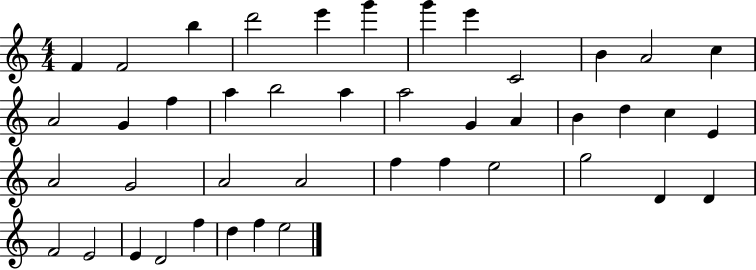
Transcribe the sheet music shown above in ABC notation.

X:1
T:
M:4/4
L:1/8
K:C
F2 F4 b2 | d'4 e'2 g'2 | g'2 e'2 C4 | B2 A4 c2 |
A4 G2 f2 | a2 b4 a2 | a4 G2 A2 | B2 d2 c2 E2 |
A4 G4 | A4 A4 | f2 f2 e4 | g4 D2 D2 |
F4 E4 | E2 D4 f2 | d2 f2 e4 |]